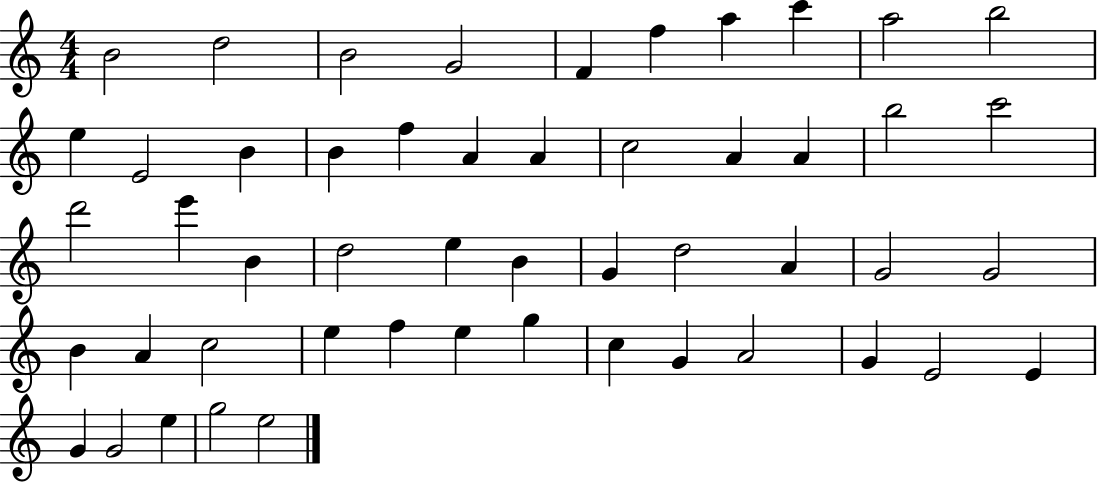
B4/h D5/h B4/h G4/h F4/q F5/q A5/q C6/q A5/h B5/h E5/q E4/h B4/q B4/q F5/q A4/q A4/q C5/h A4/q A4/q B5/h C6/h D6/h E6/q B4/q D5/h E5/q B4/q G4/q D5/h A4/q G4/h G4/h B4/q A4/q C5/h E5/q F5/q E5/q G5/q C5/q G4/q A4/h G4/q E4/h E4/q G4/q G4/h E5/q G5/h E5/h